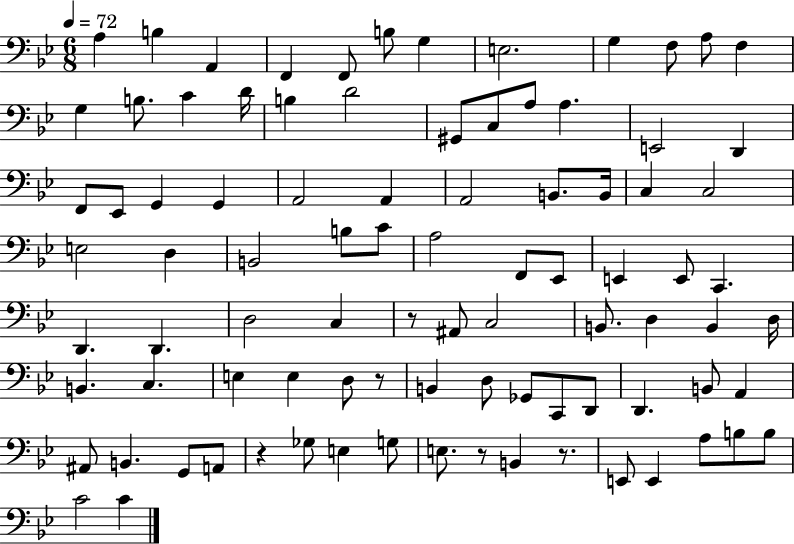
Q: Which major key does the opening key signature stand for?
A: Bb major